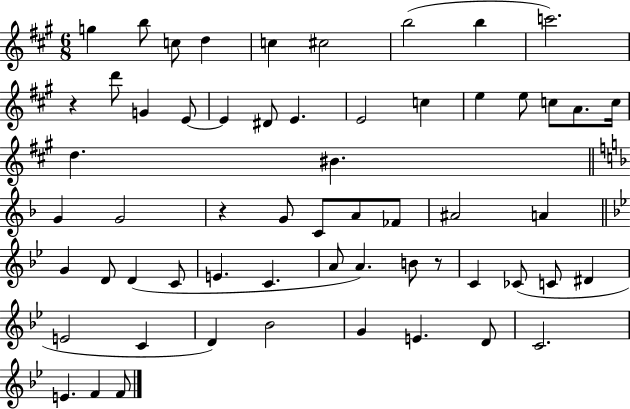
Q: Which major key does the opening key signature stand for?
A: A major